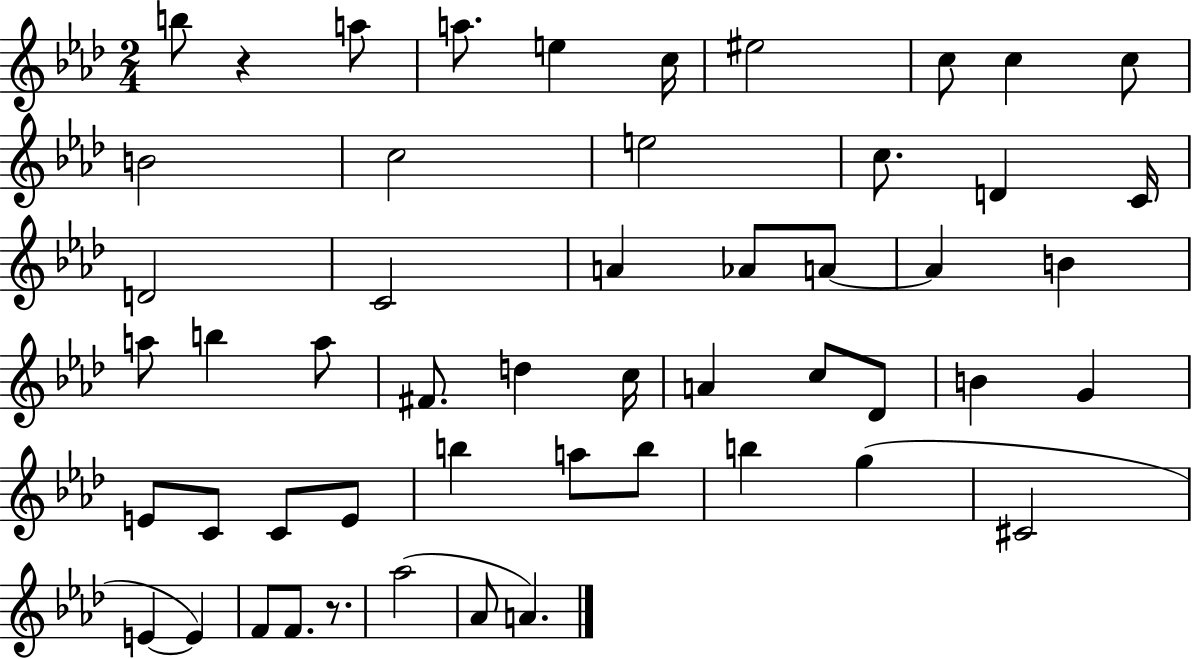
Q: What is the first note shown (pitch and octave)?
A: B5